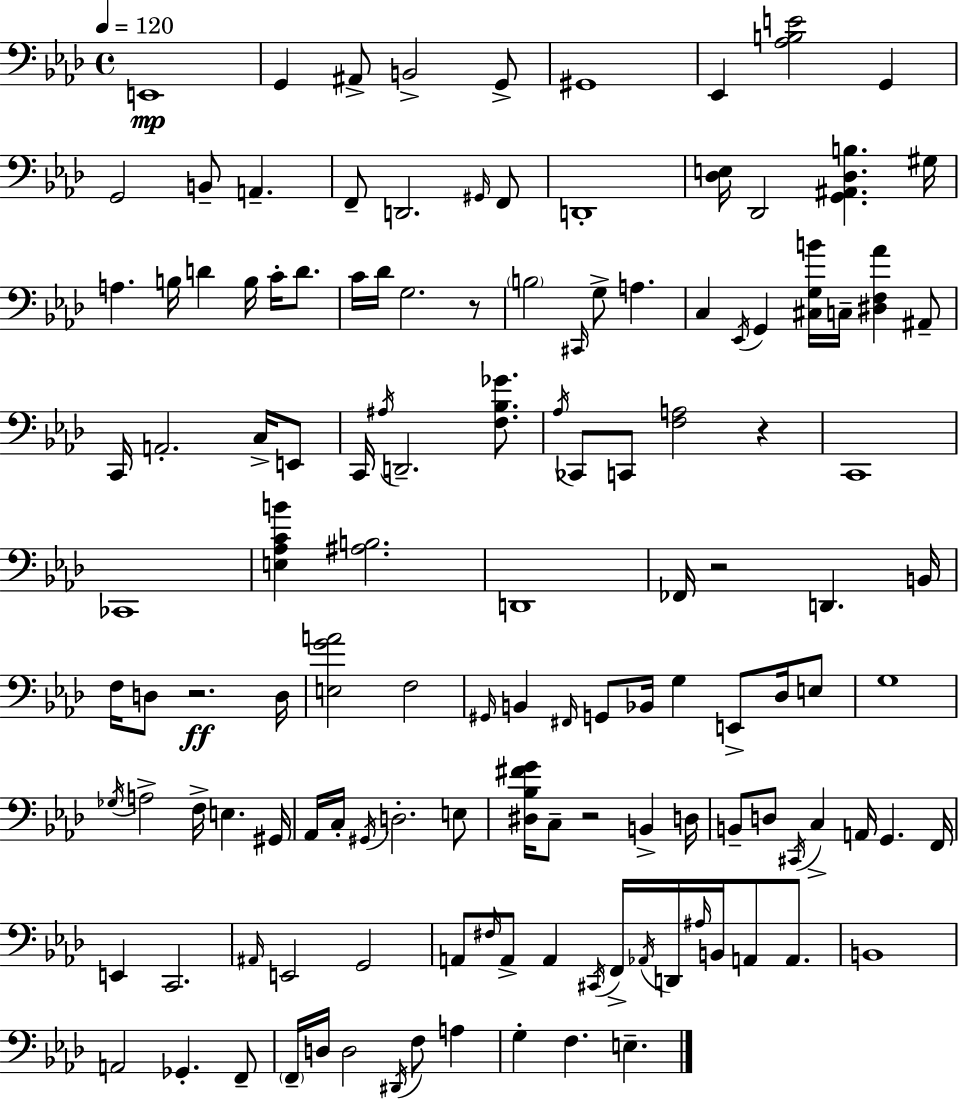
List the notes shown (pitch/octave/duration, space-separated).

E2/w G2/q A#2/e B2/h G2/e G#2/w Eb2/q [Ab3,B3,E4]/h G2/q G2/h B2/e A2/q. F2/e D2/h. {G#2/s} F2/e D2/w [Db3,E3]/s Db2/h [G2,A#2,Db3,B3]/q. G#3/s A3/q. B3/s D4/q B3/s C4/s D4/e. C4/s Db4/s G3/h. R/e B3/h {C#2/s} G3/e A3/q. C3/q {Eb2/s} G2/q [C#3,G3,B4]/s C3/s [D#3,F3,Ab4]/q A#2/e C2/s A2/h. C3/s E2/e C2/s {A#3/s} D2/h. [F3,Bb3,Gb4]/e. {Ab3/s} Cb2/e C2/e [F3,A3]/h R/q C2/w Cb2/w [E3,Ab3,C4,B4]/q [A#3,B3]/h. D2/w Fb2/s R/h D2/q. B2/s F3/s D3/e R/h. D3/s [E3,G4,A4]/h F3/h {G#2/s} B2/q {F#2/s} G2/e Bb2/s G3/q E2/e Db3/s E3/e G3/w {Gb3/s} A3/h F3/s E3/q. G#2/s Ab2/s C3/s {G#2/s} D3/h. E3/e [D#3,Bb3,F#4,G4]/s C3/e R/h B2/q D3/s B2/e D3/e {C#2/s} C3/q A2/s G2/q. F2/s E2/q C2/h. {A#2/s} E2/h G2/h A2/e {F#3/s} A2/e A2/q {C#2/s} F2/s {Ab2/s} D2/s {A#3/s} B2/s A2/e A2/e. B2/w A2/h Gb2/q. F2/e F2/s D3/s D3/h {D#2/s} F3/e A3/q G3/q F3/q. E3/q.